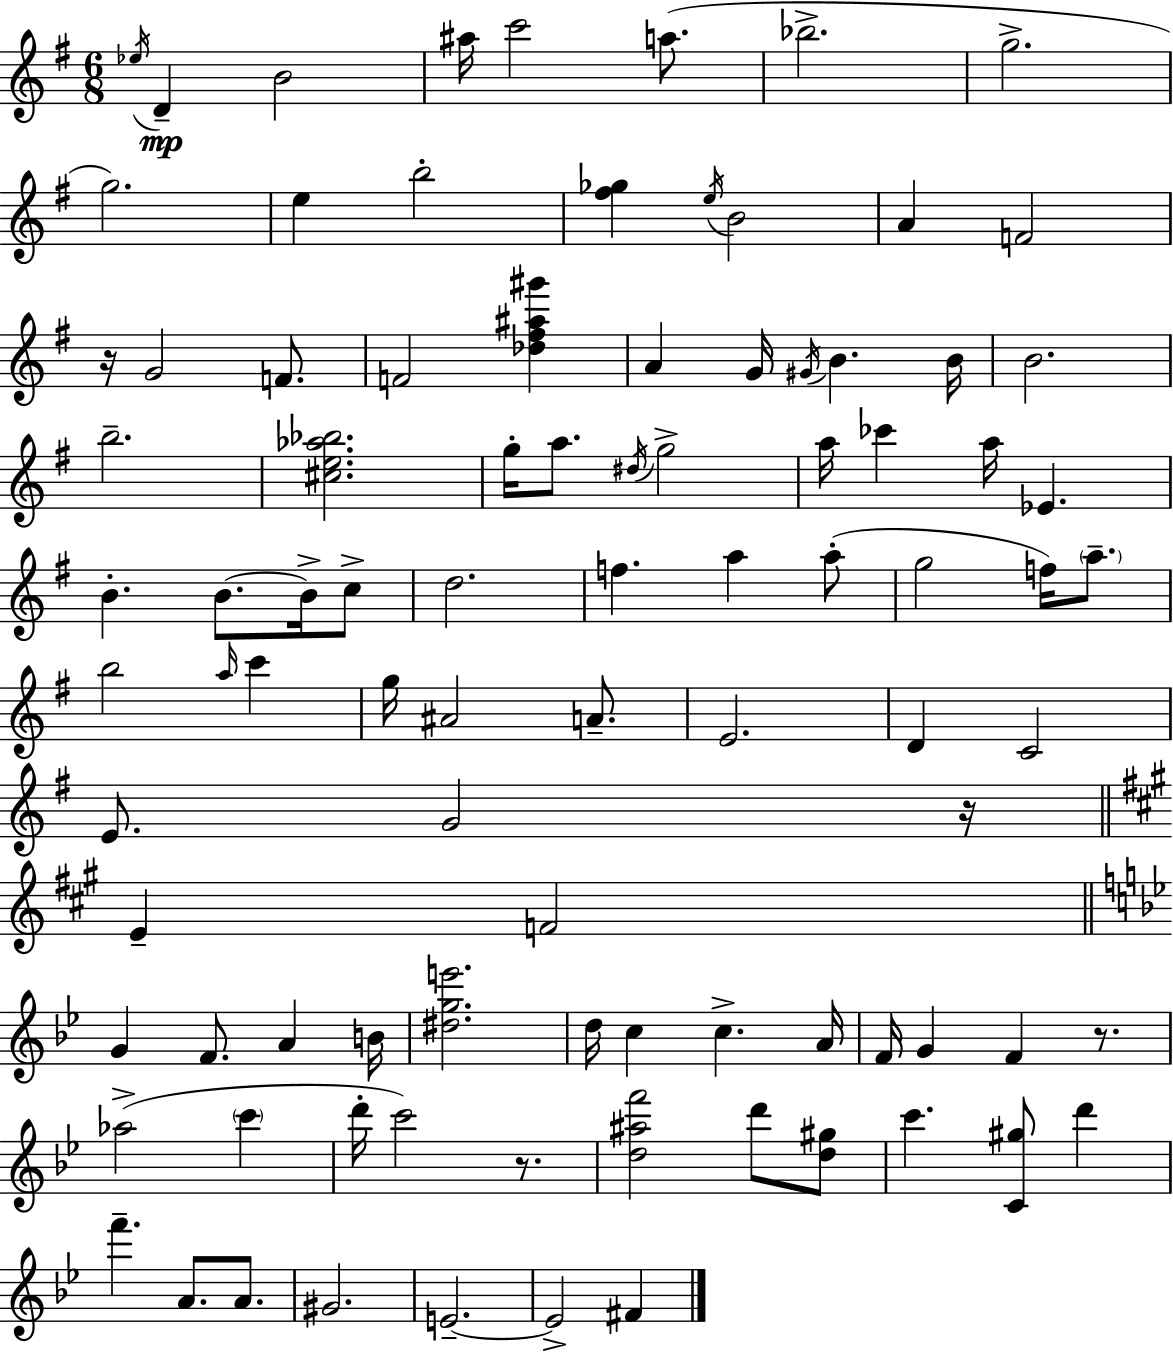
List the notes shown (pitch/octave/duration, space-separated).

{Eb5/s} D4/q B4/h A#5/s C6/h A5/e. Bb5/h. G5/h. G5/h. E5/q B5/h [F#5,Gb5]/q {E5/s} B4/h A4/q F4/h R/s G4/h F4/e. F4/h [Db5,F#5,A#5,G#6]/q A4/q G4/s {G#4/s} B4/q. B4/s B4/h. B5/h. [C#5,E5,Ab5,Bb5]/h. G5/s A5/e. {D#5/s} G5/h A5/s Cb6/q A5/s Eb4/q. B4/q. B4/e. B4/s C5/e D5/h. F5/q. A5/q A5/e G5/h F5/s A5/e. B5/h {A5/s} C6/q G5/s A#4/h A4/e. E4/h. D4/q C4/h E4/e. G4/h R/s E4/q F4/h G4/q F4/e. A4/q B4/s [D#5,G5,E6]/h. D5/s C5/q C5/q. A4/s F4/s G4/q F4/q R/e. Ab5/h C6/q D6/s C6/h R/e. [D5,A#5,F6]/h D6/e [D5,G#5]/e C6/q. [C4,G#5]/e D6/q F6/q. A4/e. A4/e. G#4/h. E4/h. E4/h F#4/q